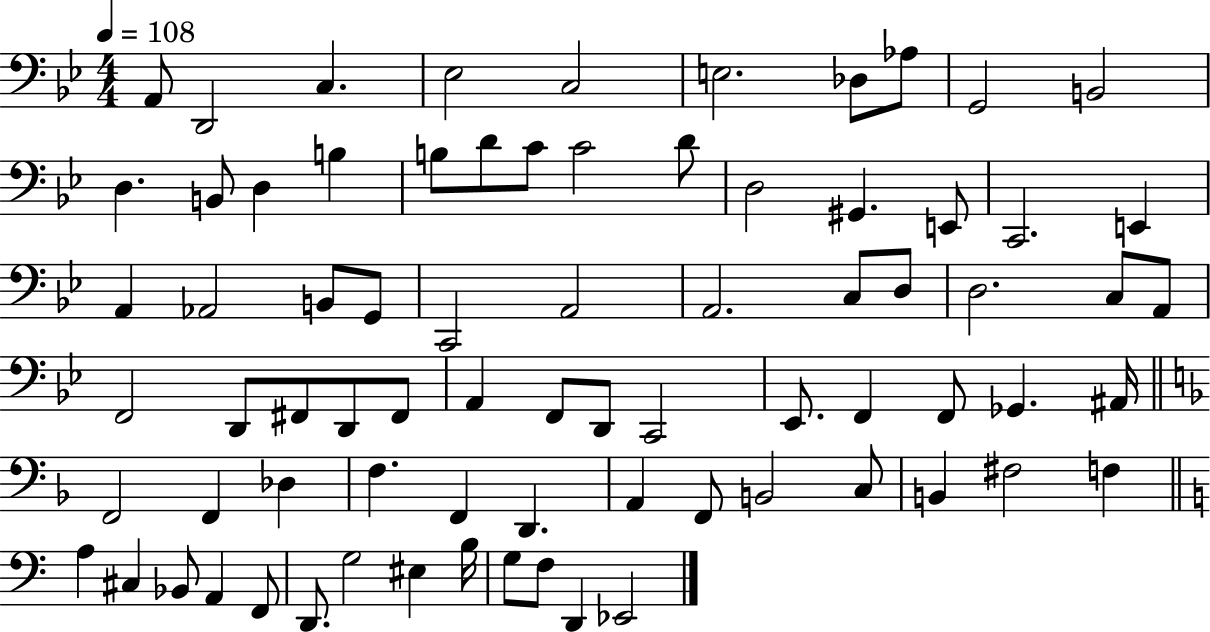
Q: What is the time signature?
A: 4/4